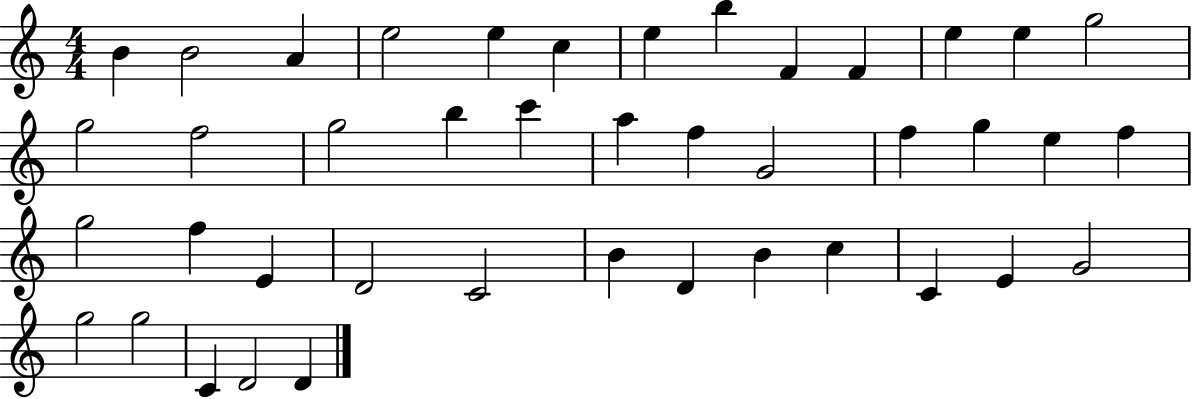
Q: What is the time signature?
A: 4/4